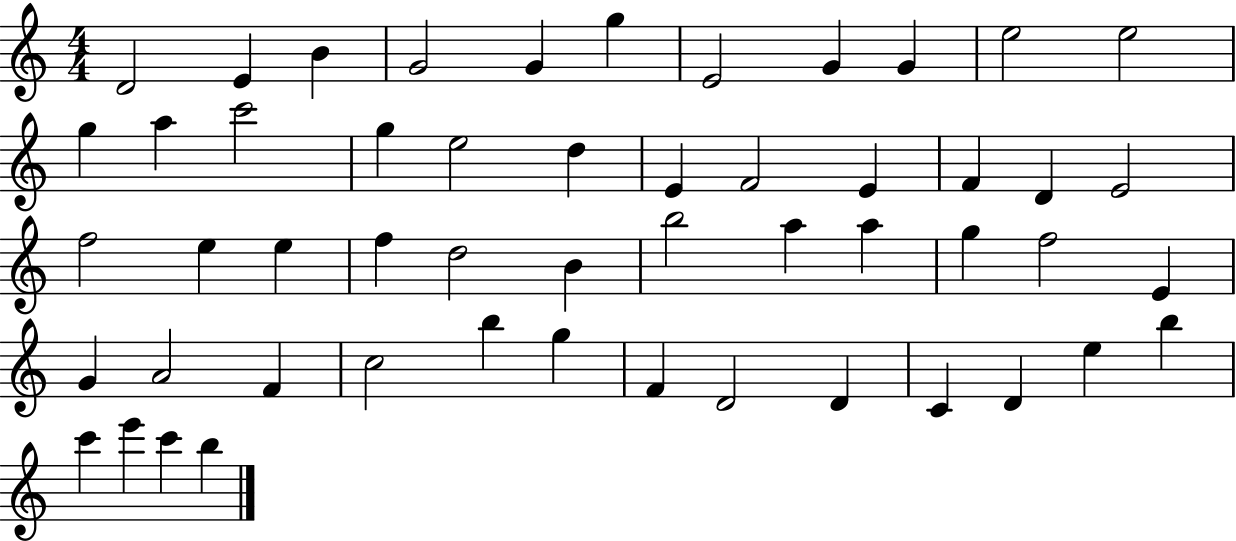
{
  \clef treble
  \numericTimeSignature
  \time 4/4
  \key c \major
  d'2 e'4 b'4 | g'2 g'4 g''4 | e'2 g'4 g'4 | e''2 e''2 | \break g''4 a''4 c'''2 | g''4 e''2 d''4 | e'4 f'2 e'4 | f'4 d'4 e'2 | \break f''2 e''4 e''4 | f''4 d''2 b'4 | b''2 a''4 a''4 | g''4 f''2 e'4 | \break g'4 a'2 f'4 | c''2 b''4 g''4 | f'4 d'2 d'4 | c'4 d'4 e''4 b''4 | \break c'''4 e'''4 c'''4 b''4 | \bar "|."
}